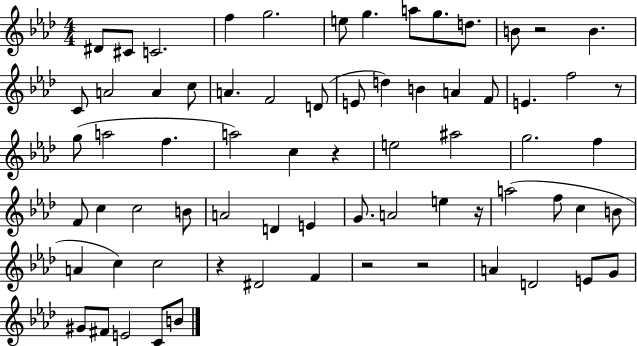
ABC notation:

X:1
T:
M:4/4
L:1/8
K:Ab
^D ^C =C6 | f2 g6 | =e g3 =a g3/2 =d3/2 | =B z4 =B3 |
C =A4 =A2 c | =A3 F4 (=D | =E =d2) =B2 =A2 F | =E3 f4 z |
(g =a4 f3 | =a4) c2 z2 | =e4 ^a4 | g6 f2 |
F c2 c4 =B | =A4 =D2 =E2 | G3/2 =A4 =e2 z/2 | (=a4 f c2 =B |
=A2 c2) c4 | z2 ^D4 F2 | z4 z4 | =A2 =D4 =E G |
^G ^F =E4 C =B |]